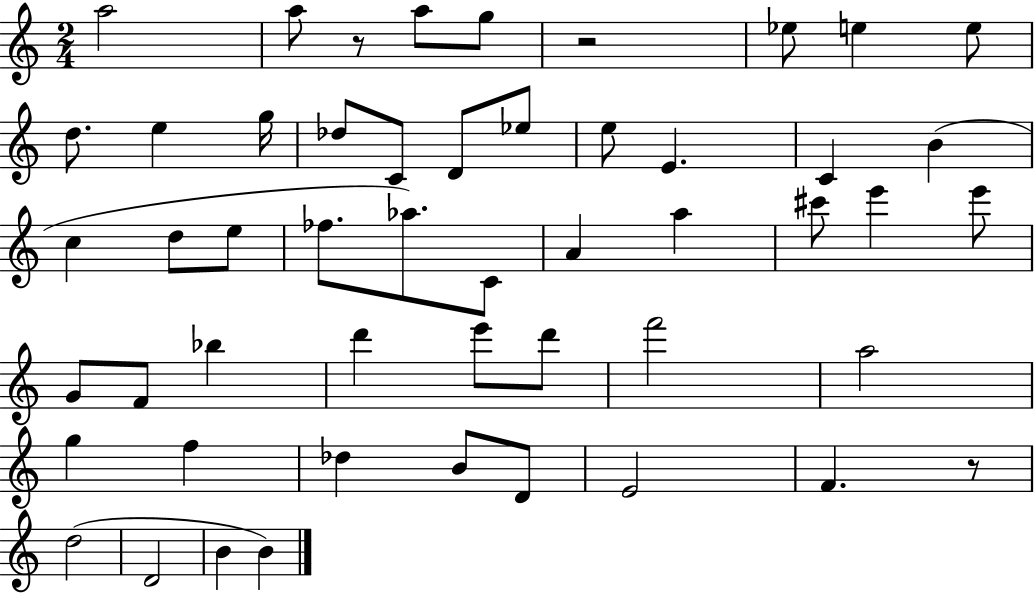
A5/h A5/e R/e A5/e G5/e R/h Eb5/e E5/q E5/e D5/e. E5/q G5/s Db5/e C4/e D4/e Eb5/e E5/e E4/q. C4/q B4/q C5/q D5/e E5/e Fb5/e. Ab5/e. C4/e A4/q A5/q C#6/e E6/q E6/e G4/e F4/e Bb5/q D6/q E6/e D6/e F6/h A5/h G5/q F5/q Db5/q B4/e D4/e E4/h F4/q. R/e D5/h D4/h B4/q B4/q